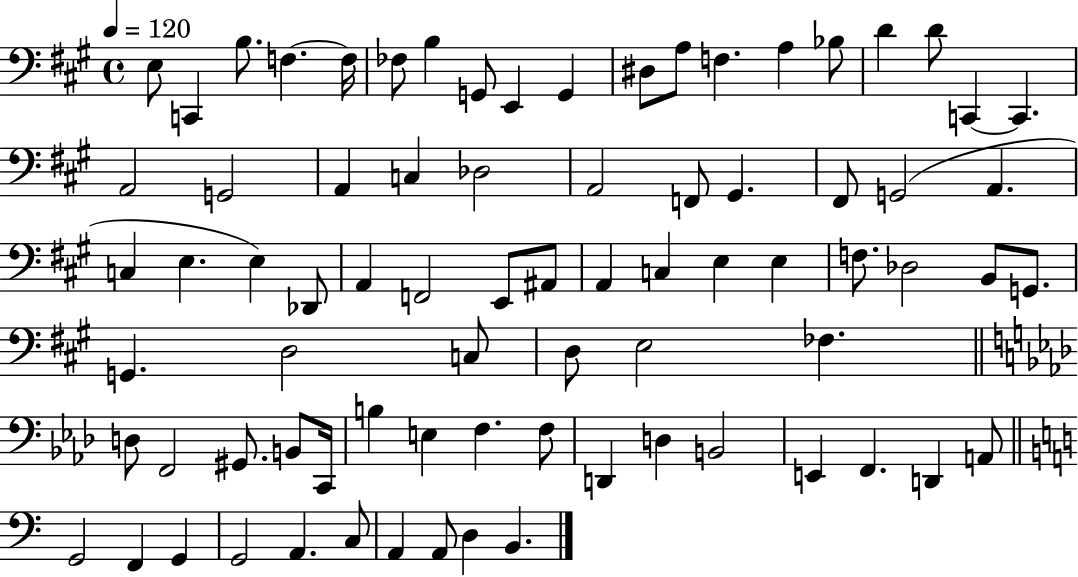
X:1
T:
M:C
L:1/8
Q:1/4=120
K:A clef=bass
E, =C,,2 B,3/2 =F,3- =F,/2 | _F, B,2 =G,, E,,2 =G,,2 | ^D, A, =F,3 A,2 _B, | D2 D =C,,2- =C,,3 |
A,,4 =G,,4 | A,,2 =C,2 _D,4 | A,,4 =F,, G,,3 | F,, (=G,,4 A,,3 |
=C,2 E,3 E,2) _D,, | A,,2 =F,,4 E,, ^A,, | A,,2 =C,2 E,2 E,2 | =F,3/2 _D,4 B,, =G,,3/2 |
=G,,3 D,4 =C, | D, E,4 _F,3 ||
K:Ab clef=bass
=D, F,,4 ^G,,3/2 =B,, C,,/2 | =B,2 =E,2 F,3 F, | =D,,2 =D,2 =B,,4 | =E,,2 F,,3 =D,,2 =A,, ||
K:Am clef=bass
G,,4 F,,2 G,,2 | G,,4 A,,3 C, | A,,2 A,, D,2 B,,3 |]